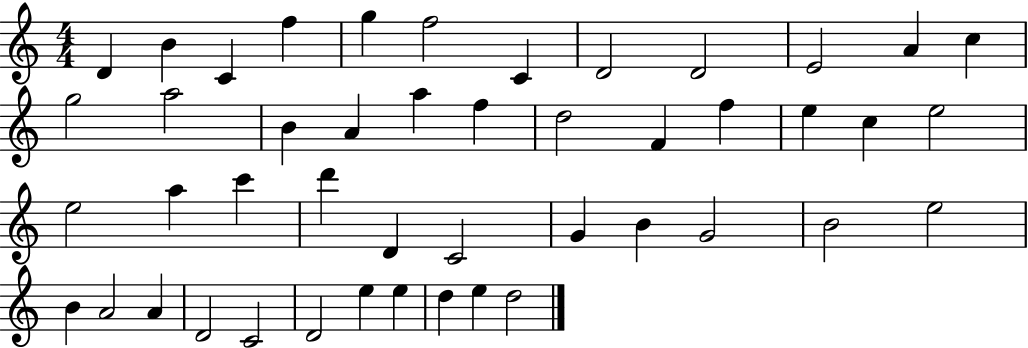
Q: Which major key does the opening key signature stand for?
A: C major